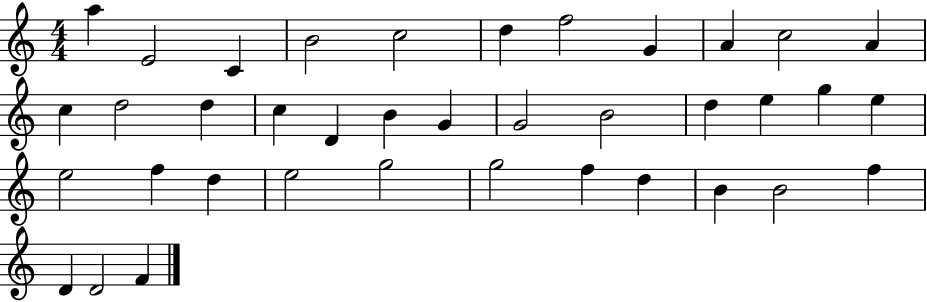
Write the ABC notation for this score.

X:1
T:
M:4/4
L:1/8
K:C
a2 E4 C2 | B4 c4 | d2 f4 G2 | A2 c4 A2 |
c2 d4 d2 | c2 D2 B2 G2 | G4 B4 | d2 e2 g2 e2 |
e4 f2 d2 | e4 g4 | g4 f2 d2 | B2 B4 f2 |
D2 D4 F2 |]